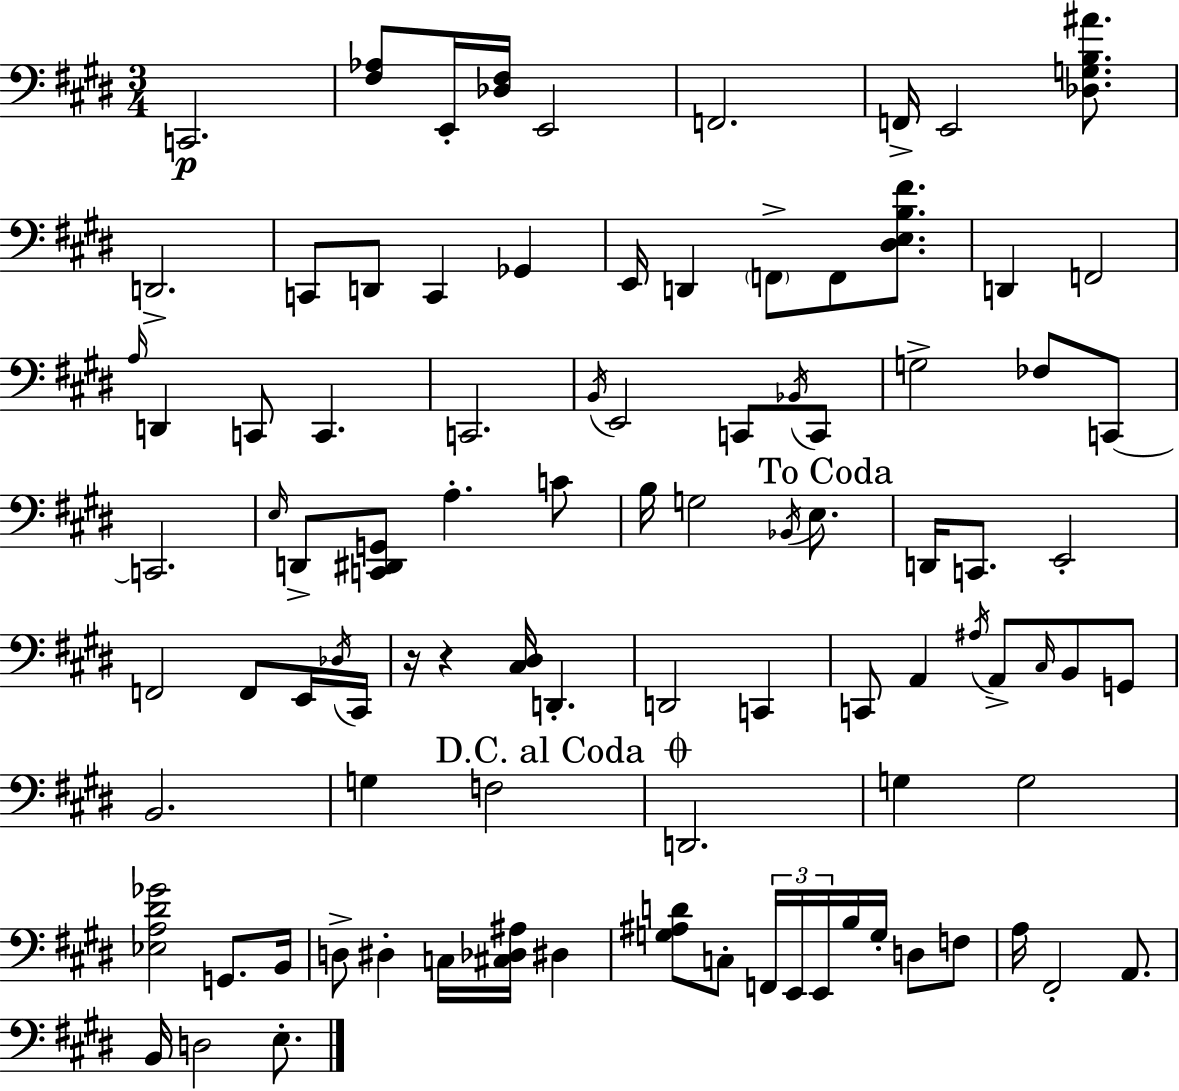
{
  \clef bass
  \numericTimeSignature
  \time 3/4
  \key e \major
  c,2.\p | <fis aes>8 e,16-. <des fis>16 e,2 | f,2. | f,16-> e,2 <des g b ais'>8. | \break d,2.-> | c,8 d,8 c,4 ges,4 | e,16 d,4 \parenthesize f,8-> f,8 <dis e b fis'>8. | d,4 f,2 | \break \grace { a16 } d,4 c,8 c,4. | c,2. | \acciaccatura { b,16 } e,2 c,8 \acciaccatura { bes,16 } c,8 | g2-> fes8 c,8~ | \break c,2. | \grace { e16 } d,8-> <c, dis, g,>8 a4.-. c'8 | b16 g2 \acciaccatura { bes,16 } e8. | \once \override Score.RehearsalMark.break-visibility = #begin-of-line-invisible \once \override Score.RehearsalMark.self-alignment-X = #RIGHT \mark "To Coda" d,16 c,8. e,2-. | \break f,2 f,8 e,16 \acciaccatura { des16 } cis,16 | r16 r4 <cis dis>16 d,4.-. | d,2 c,4 | c,8 a,4 \acciaccatura { ais16 } a,8-> \grace { cis16 } b,8 g,8 | \break b,2. | g4 f2 | \once \override Score.RehearsalMark.break-visibility = #begin-of-line-invisible \once \override Score.RehearsalMark.self-alignment-X = #RIGHT \mark "D.C. al Coda" <>^\markup { \musicglyph "scripts.coda" } d,2. | g4 g2 | \break <ees a dis' ges'>2 g,8. b,16 | d8-> dis4-. c16 <cis des ais>16 dis4 | <g ais d'>8 c8-. \tuplet 3/2 { f,16 e,16 e,16 } b16 g16-. d8 f8 | a16 fis,2-. a,8. | \break b,16 d2 e8.-. | \bar "|."
}